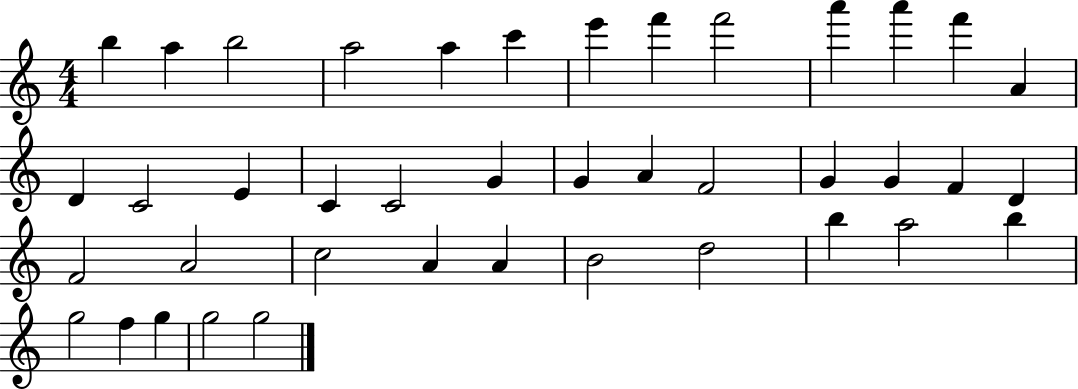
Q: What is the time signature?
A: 4/4